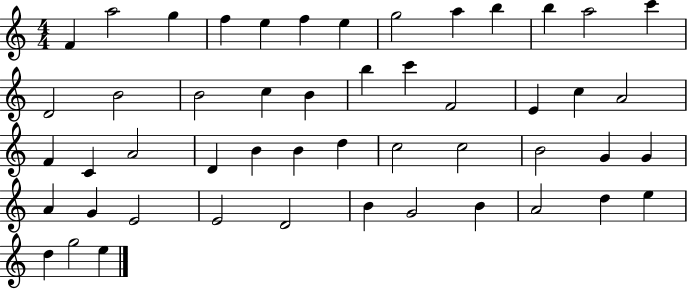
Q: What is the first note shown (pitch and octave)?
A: F4